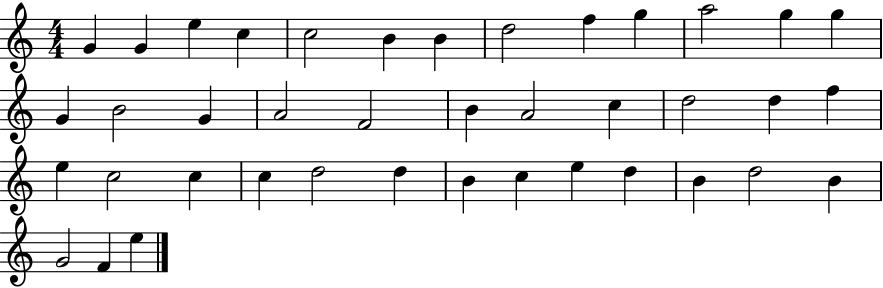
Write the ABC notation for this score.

X:1
T:
M:4/4
L:1/8
K:C
G2 G2 e2 c2 | c4 B2 B2 | d4 f2 g2 | a4 g2 g2 |
G2 B4 G2 | A4 F4 | B2 A4 c2 | d4 d2 f2 |
e2 c4 c2 | c2 d4 d2 | B2 c2 e2 d2 | B2 d4 B2 |
G4 F2 e2 |]